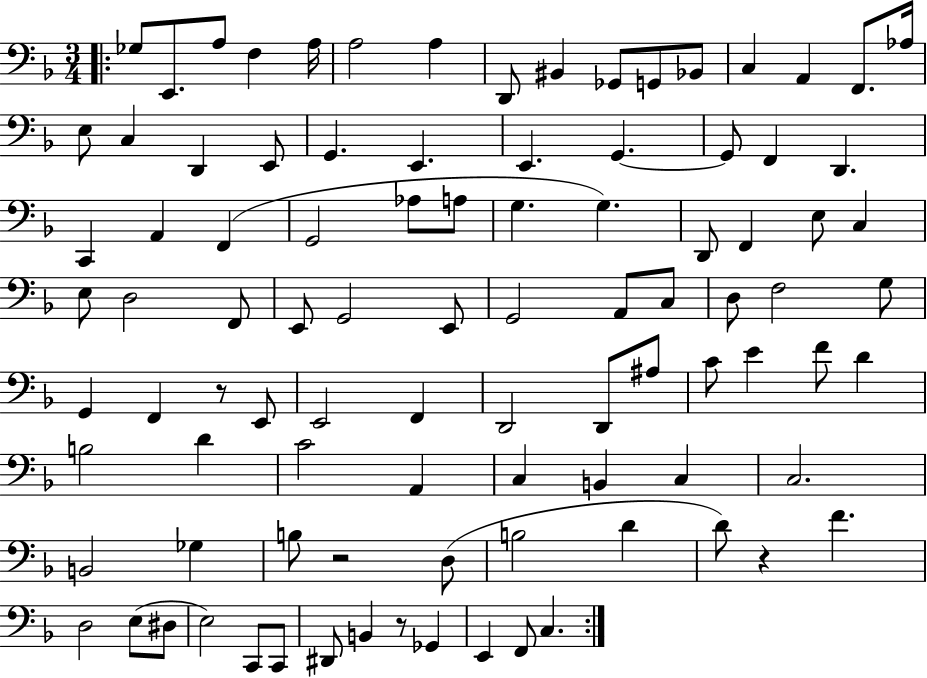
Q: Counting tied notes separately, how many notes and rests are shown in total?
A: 95